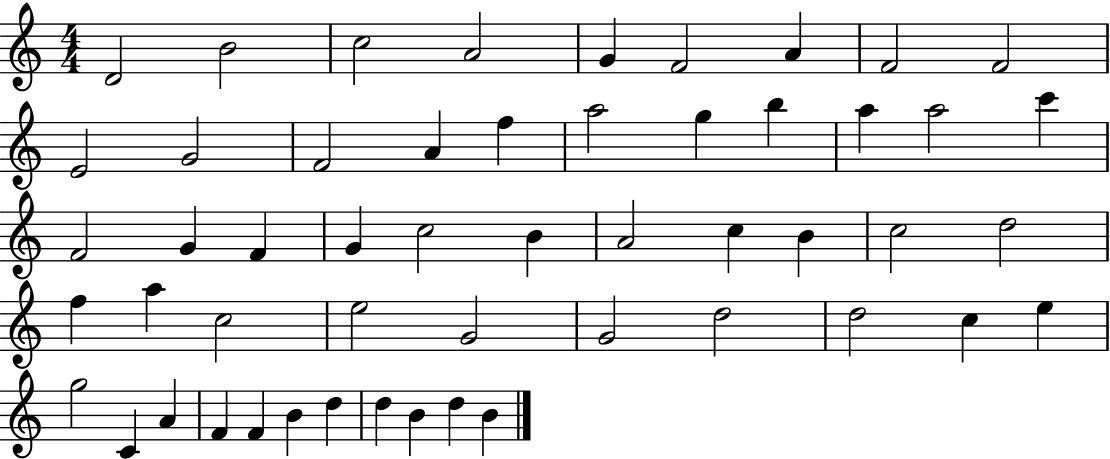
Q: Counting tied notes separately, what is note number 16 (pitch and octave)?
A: G5